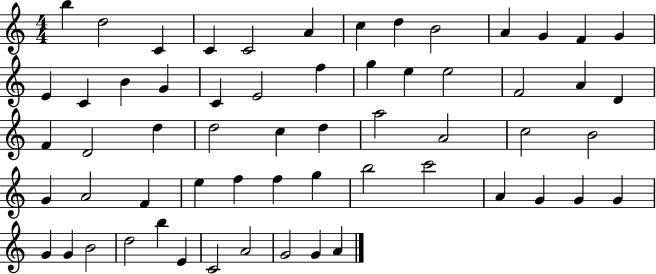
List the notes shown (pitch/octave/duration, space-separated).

B5/q D5/h C4/q C4/q C4/h A4/q C5/q D5/q B4/h A4/q G4/q F4/q G4/q E4/q C4/q B4/q G4/q C4/q E4/h F5/q G5/q E5/q E5/h F4/h A4/q D4/q F4/q D4/h D5/q D5/h C5/q D5/q A5/h A4/h C5/h B4/h G4/q A4/h F4/q E5/q F5/q F5/q G5/q B5/h C6/h A4/q G4/q G4/q G4/q G4/q G4/q B4/h D5/h B5/q E4/q C4/h A4/h G4/h G4/q A4/q